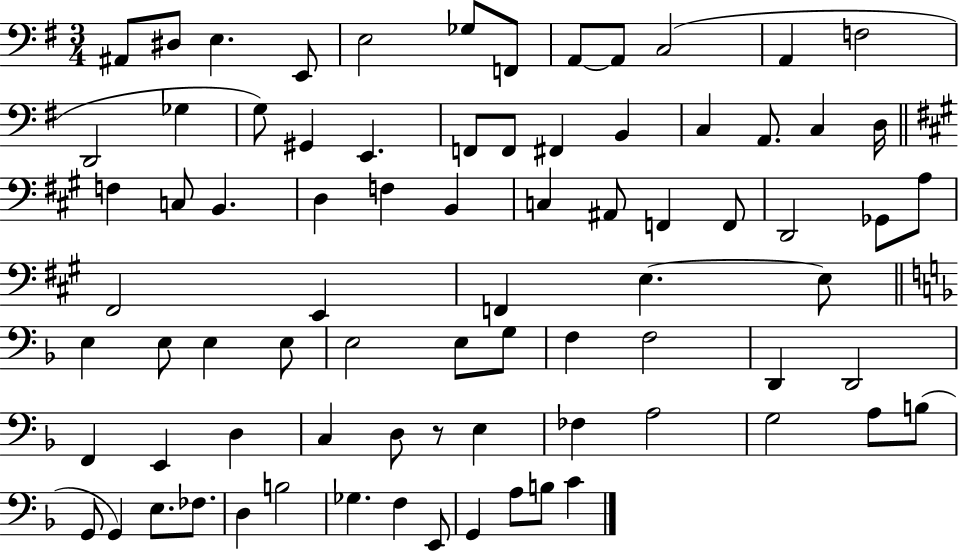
A#2/e D#3/e E3/q. E2/e E3/h Gb3/e F2/e A2/e A2/e C3/h A2/q F3/h D2/h Gb3/q G3/e G#2/q E2/q. F2/e F2/e F#2/q B2/q C3/q A2/e. C3/q D3/s F3/q C3/e B2/q. D3/q F3/q B2/q C3/q A#2/e F2/q F2/e D2/h Gb2/e A3/e F#2/h E2/q F2/q E3/q. E3/e E3/q E3/e E3/q E3/e E3/h E3/e G3/e F3/q F3/h D2/q D2/h F2/q E2/q D3/q C3/q D3/e R/e E3/q Fb3/q A3/h G3/h A3/e B3/e G2/e G2/q E3/e. Fb3/e. D3/q B3/h Gb3/q. F3/q E2/e G2/q A3/e B3/e C4/q